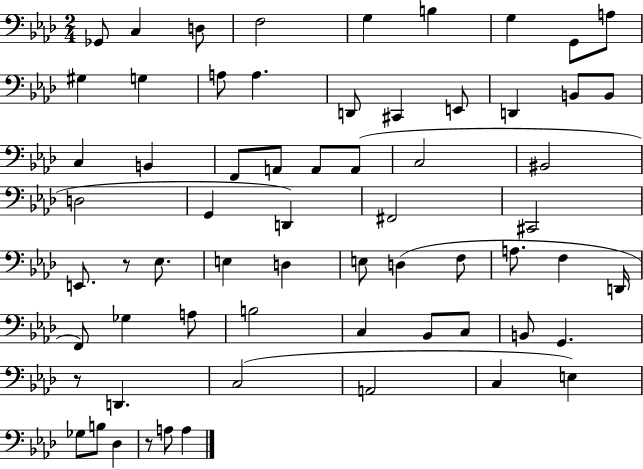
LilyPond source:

{
  \clef bass
  \numericTimeSignature
  \time 2/4
  \key aes \major
  ges,8 c4 d8 | f2 | g4 b4 | g4 g,8 a8 | \break gis4 g4 | a8 a4. | d,8 cis,4 e,8 | d,4 b,8 b,8 | \break c4 b,4 | f,8 a,8 a,8 a,8( | c2 | bis,2 | \break d2 | g,4 d,4) | fis,2 | cis,2 | \break e,8. r8 ees8. | e4 d4 | e8 d4( f8 | a8. f4 d,16 | \break f,8) ges4 a8 | b2 | c4 bes,8 c8 | b,8 g,4. | \break r8 d,4. | c2( | a,2 | c4 e4) | \break ges8 b8 des4 | r8 a8 a4 | \bar "|."
}